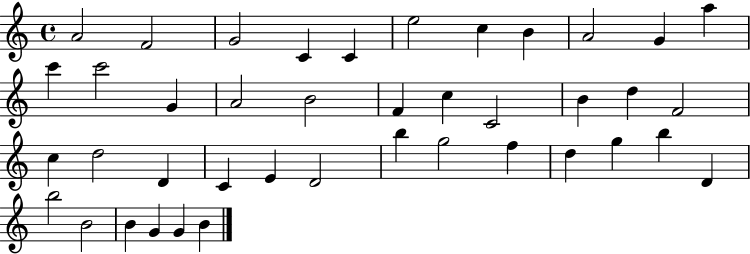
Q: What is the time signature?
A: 4/4